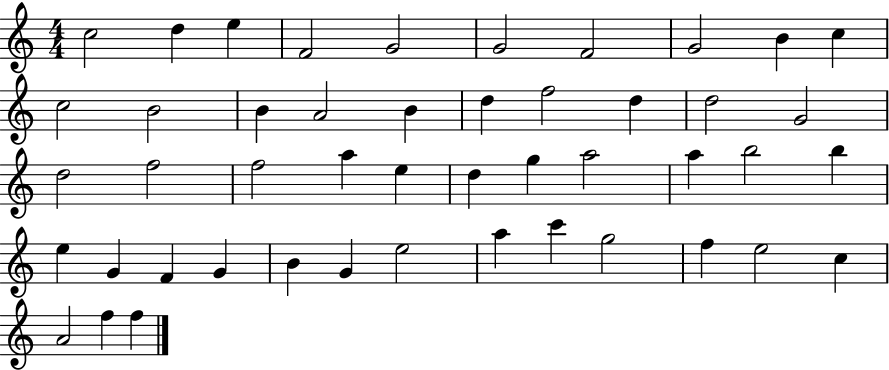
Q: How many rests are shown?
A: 0